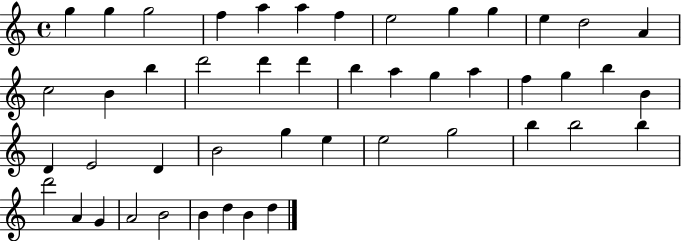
{
  \clef treble
  \time 4/4
  \defaultTimeSignature
  \key c \major
  g''4 g''4 g''2 | f''4 a''4 a''4 f''4 | e''2 g''4 g''4 | e''4 d''2 a'4 | \break c''2 b'4 b''4 | d'''2 d'''4 d'''4 | b''4 a''4 g''4 a''4 | f''4 g''4 b''4 b'4 | \break d'4 e'2 d'4 | b'2 g''4 e''4 | e''2 g''2 | b''4 b''2 b''4 | \break d'''2 a'4 g'4 | a'2 b'2 | b'4 d''4 b'4 d''4 | \bar "|."
}